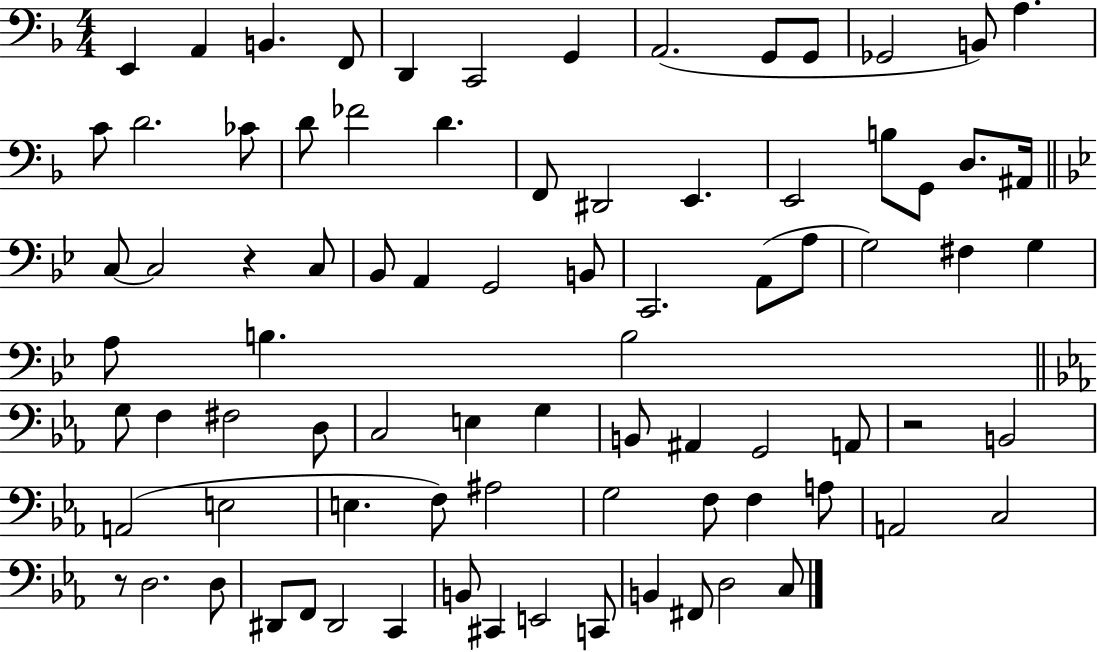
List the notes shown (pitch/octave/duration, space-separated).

E2/q A2/q B2/q. F2/e D2/q C2/h G2/q A2/h. G2/e G2/e Gb2/h B2/e A3/q. C4/e D4/h. Cb4/e D4/e Fb4/h D4/q. F2/e D#2/h E2/q. E2/h B3/e G2/e D3/e. A#2/s C3/e C3/h R/q C3/e Bb2/e A2/q G2/h B2/e C2/h. A2/e A3/e G3/h F#3/q G3/q A3/e B3/q. B3/h G3/e F3/q F#3/h D3/e C3/h E3/q G3/q B2/e A#2/q G2/h A2/e R/h B2/h A2/h E3/h E3/q. F3/e A#3/h G3/h F3/e F3/q A3/e A2/h C3/h R/e D3/h. D3/e D#2/e F2/e D#2/h C2/q B2/e C#2/q E2/h C2/e B2/q F#2/e D3/h C3/e